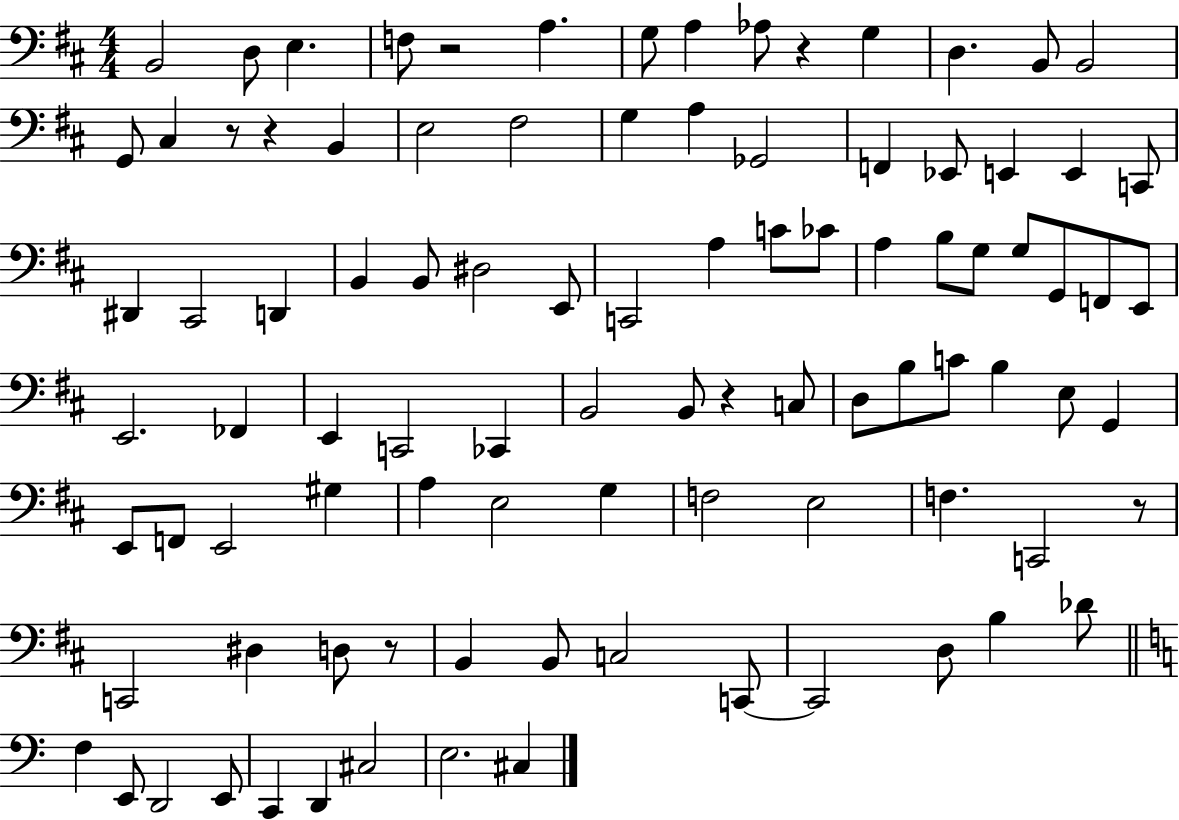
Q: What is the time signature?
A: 4/4